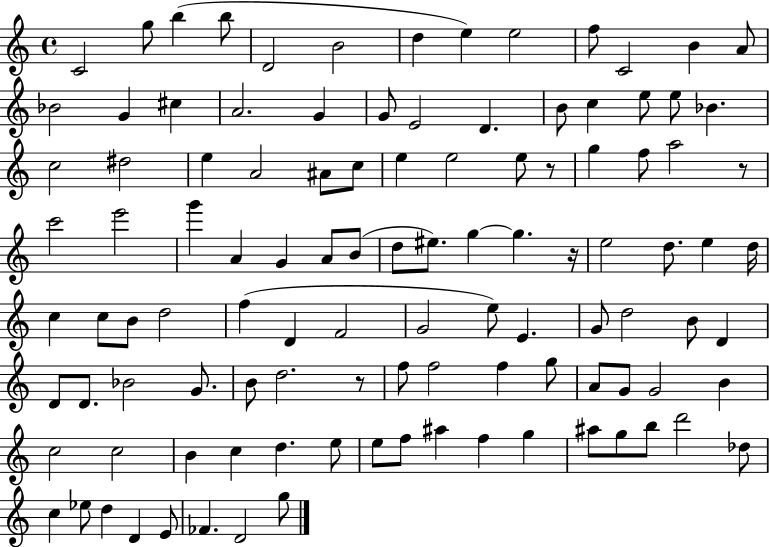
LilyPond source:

{
  \clef treble
  \time 4/4
  \defaultTimeSignature
  \key c \major
  c'2 g''8 b''4( b''8 | d'2 b'2 | d''4 e''4) e''2 | f''8 c'2 b'4 a'8 | \break bes'2 g'4 cis''4 | a'2. g'4 | g'8 e'2 d'4. | b'8 c''4 e''8 e''8 bes'4. | \break c''2 dis''2 | e''4 a'2 ais'8 c''8 | e''4 e''2 e''8 r8 | g''4 f''8 a''2 r8 | \break c'''2 e'''2 | g'''4 a'4 g'4 a'8 b'8( | d''8 eis''8.) g''4~ g''4. r16 | e''2 d''8. e''4 d''16 | \break c''4 c''8 b'8 d''2 | f''4( d'4 f'2 | g'2 e''8) e'4. | g'8 d''2 b'8 d'4 | \break d'8 d'8. bes'2 g'8. | b'8 d''2. r8 | f''8 f''2 f''4 g''8 | a'8 g'8 g'2 b'4 | \break c''2 c''2 | b'4 c''4 d''4. e''8 | e''8 f''8 ais''4 f''4 g''4 | ais''8 g''8 b''8 d'''2 des''8 | \break c''4 ees''8 d''4 d'4 e'8 | fes'4. d'2 g''8 | \bar "|."
}